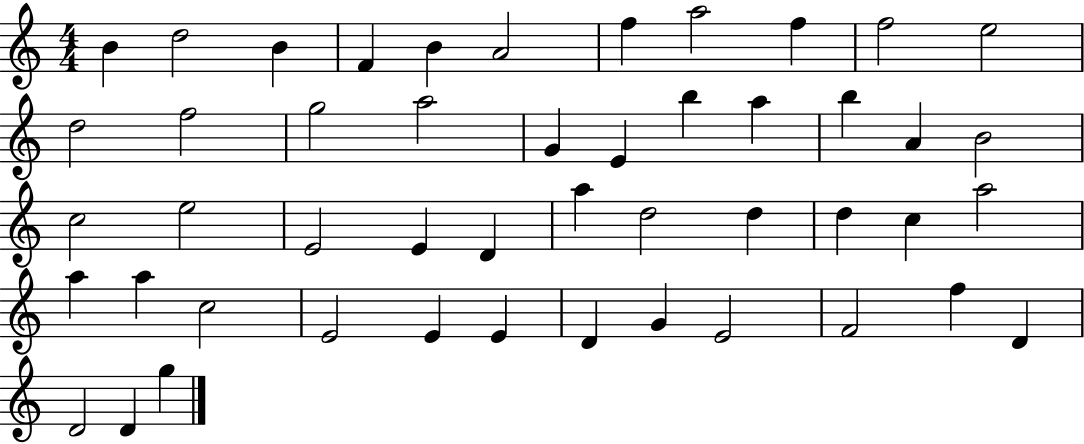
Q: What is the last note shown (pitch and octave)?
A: G5